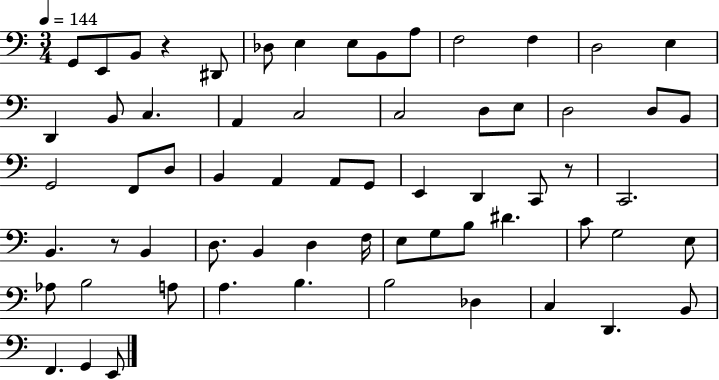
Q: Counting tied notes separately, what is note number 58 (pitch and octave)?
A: B2